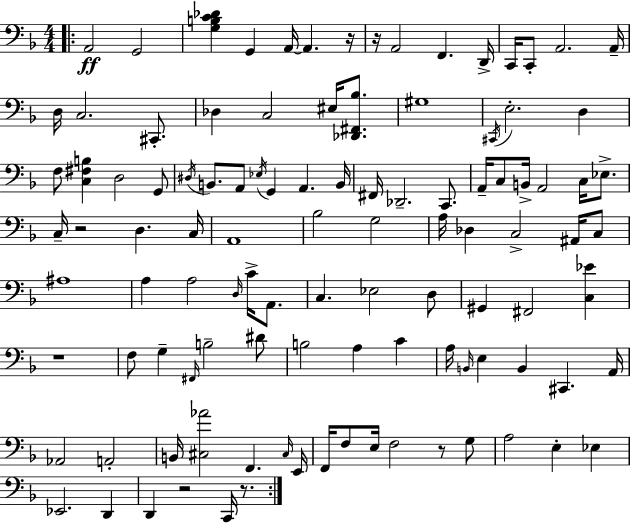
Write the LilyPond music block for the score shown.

{
  \clef bass
  \numericTimeSignature
  \time 4/4
  \key d \minor
  \repeat volta 2 { \bar ".|:" a,2\ff g,2 | <g b c' des'>4 g,4 a,16~ a,4. r16 | r16 a,2 f,4. d,16-> | c,16 c,8-. a,2. a,16-- | \break d16 c2. cis,8.-. | des4 c2 eis16 <des, fis, bes>8. | gis1 | \acciaccatura { cis,16 } e2.-. d4 | \break f8 <c fis b>4 d2 g,8 | \acciaccatura { dis16 } b,8. a,8 \acciaccatura { ees16 } g,4 a,4. b,16 | fis,16 des,2.-- c,8. | a,16-- c8 b,16-> a,2 c16 ees8.-> | \break c16-- r2 d4. c16 | a,1 | bes2 g2 | a16 des4 c2-> ais,16 c8 | \break ais1 | a4 a2 \grace { d16 } c'16-> a,8. | c4. ees2 d8 | gis,4 fis,2 <c ees'>4 | \break r1 | f8 g4-- \grace { fis,16 } b2-- dis'8 | b2 a4 c'4 | a16 \grace { b,16 } e4 b,4 cis,4. a,16 | \break aes,2 a,2-. | b,16 <cis aes'>2 f,4. \grace { cis16 } e,16 | f,16 f8 e16 f2 r8 g8 | a2 e4-. ees4 | \break ees,2. d,4 | d,4 r2 c,16 r8. | }
}